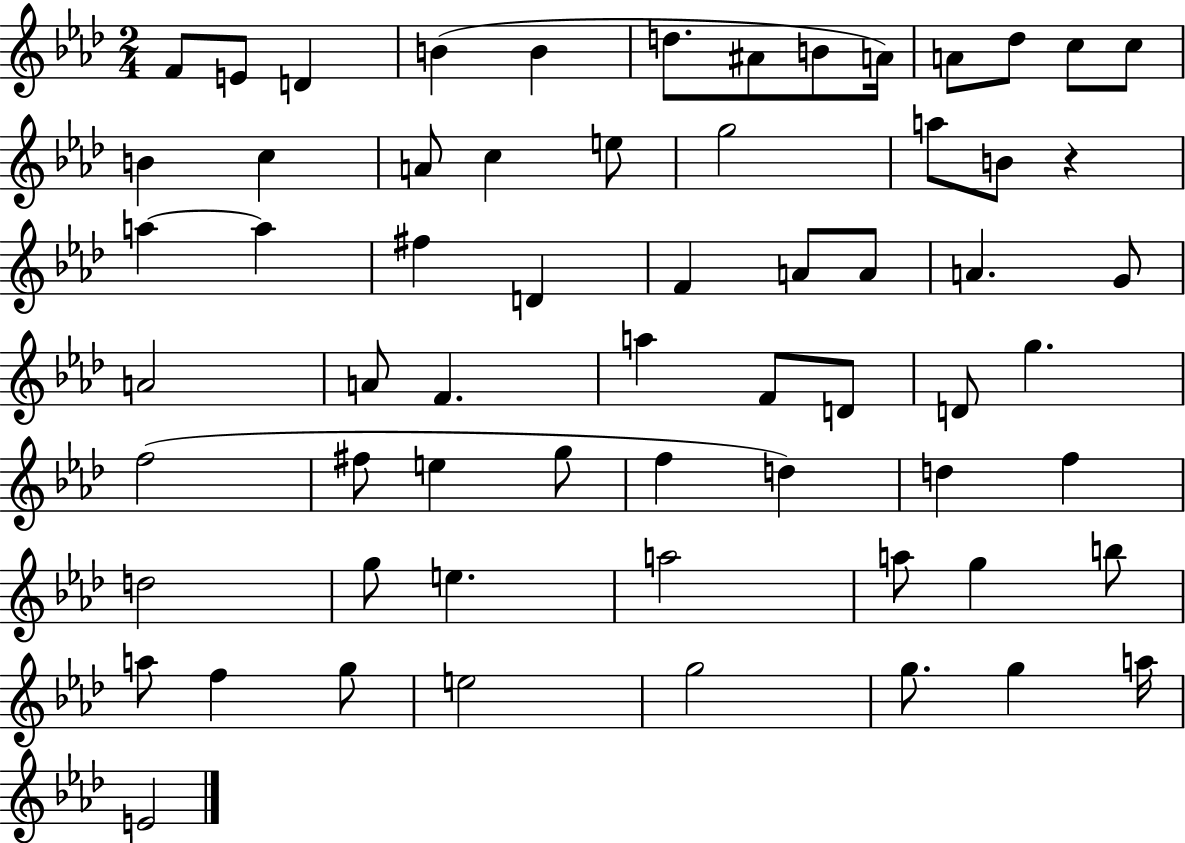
{
  \clef treble
  \numericTimeSignature
  \time 2/4
  \key aes \major
  f'8 e'8 d'4 | b'4( b'4 | d''8. ais'8 b'8 a'16) | a'8 des''8 c''8 c''8 | \break b'4 c''4 | a'8 c''4 e''8 | g''2 | a''8 b'8 r4 | \break a''4~ a''4 | fis''4 d'4 | f'4 a'8 a'8 | a'4. g'8 | \break a'2 | a'8 f'4. | a''4 f'8 d'8 | d'8 g''4. | \break f''2( | fis''8 e''4 g''8 | f''4 d''4) | d''4 f''4 | \break d''2 | g''8 e''4. | a''2 | a''8 g''4 b''8 | \break a''8 f''4 g''8 | e''2 | g''2 | g''8. g''4 a''16 | \break e'2 | \bar "|."
}